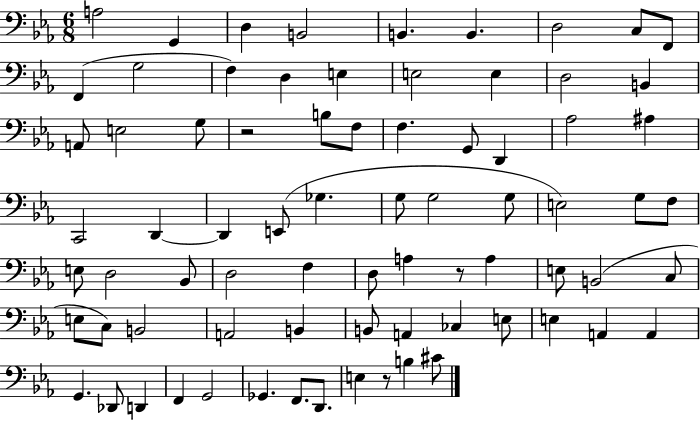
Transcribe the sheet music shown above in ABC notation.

X:1
T:
M:6/8
L:1/8
K:Eb clef=bass
=A,4 G,,2 | D,2 =B,,4 | =B,,3 =B,,3 | D,4 C, F,, |
(F,,2 G,4 | F,2) D,2 =E,2 | =E,4 =E,2 | D,4 =B,,2 |
=A,, =E,4 G, | z4 =B, F, | F,3 G,, D,,2 | A,4 ^A,2 |
C,,4 D,,2- | D,,2 (=E,, _G,3 | G, G,4 G, | =E,4) G, F, |
=E, D,4 B,, | D,4 F,2 | D, =A,2 z =A,2 | =E, (=B,,4 C, |
=E, C,) =B,,4 | =A,,4 =B,,2 | =B,, =A,,2 _C,2 =E, | =E,2 =A,,2 =A,,2 |
G,,3 _D,, =D,,2 | F,,2 G,,4 | _G,,3 F,,3/2 D,,3/2 | =E,2 z =B,2 ^C |]